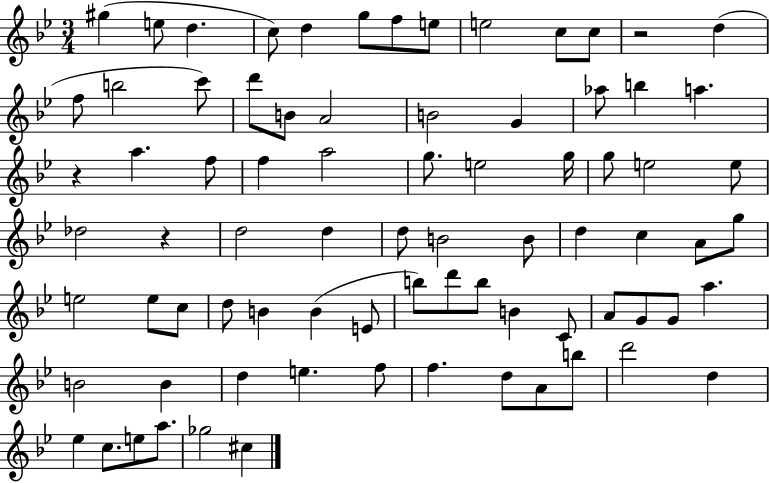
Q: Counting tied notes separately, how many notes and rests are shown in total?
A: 79